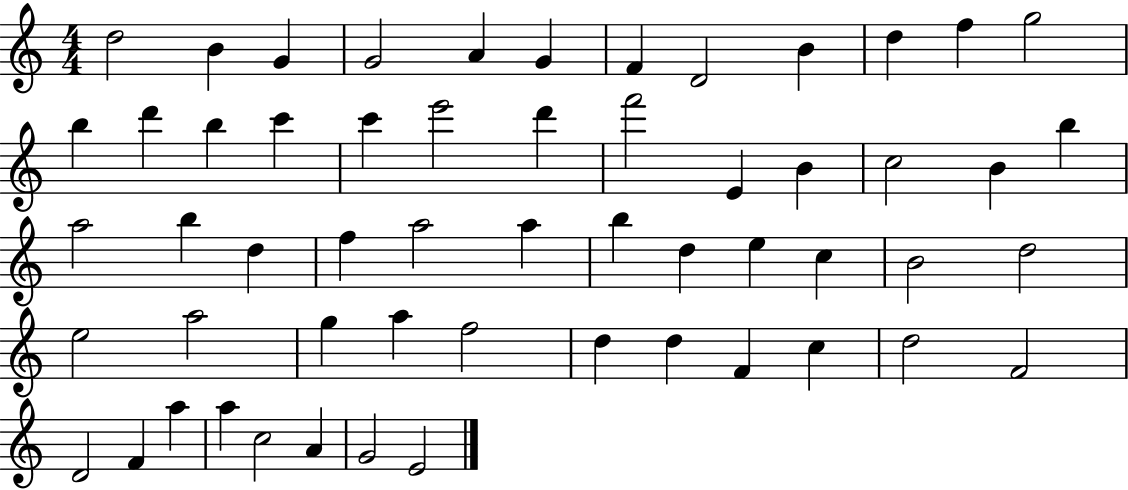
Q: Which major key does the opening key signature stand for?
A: C major